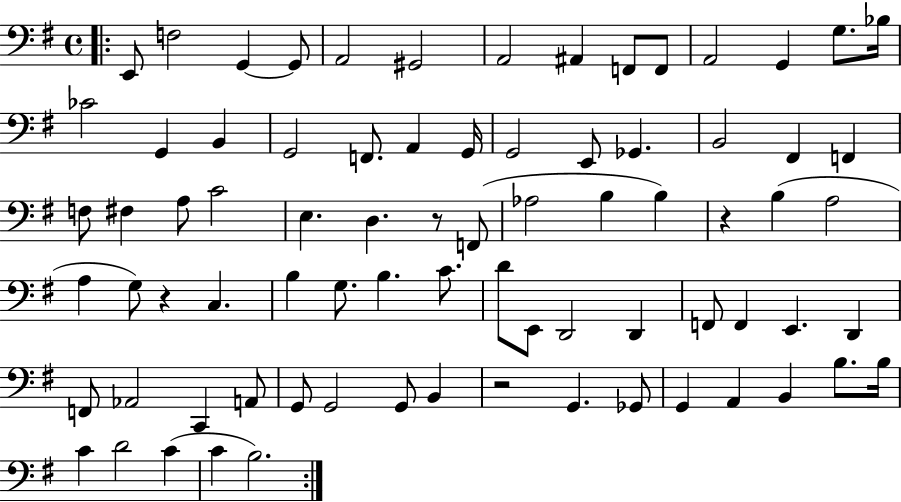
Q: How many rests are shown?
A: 4